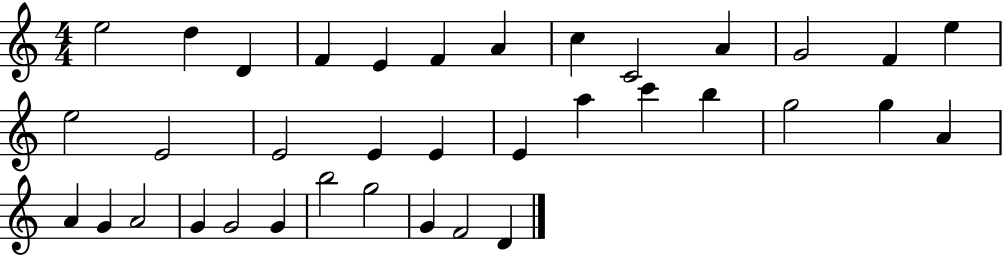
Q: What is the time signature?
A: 4/4